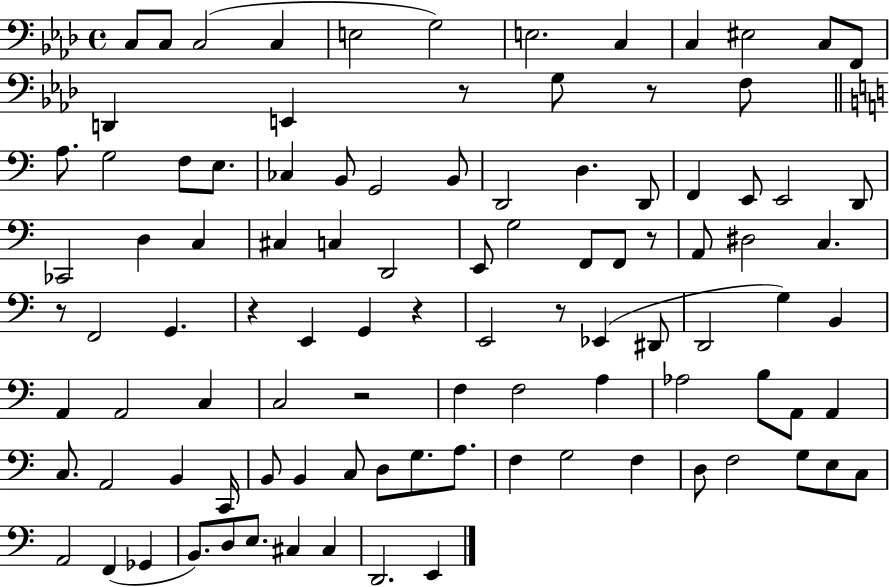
{
  \clef bass
  \time 4/4
  \defaultTimeSignature
  \key aes \major
  c8 c8 c2( c4 | e2 g2) | e2. c4 | c4 eis2 c8 f,8 | \break d,4 e,4 r8 g8 r8 f8 | \bar "||" \break \key a \minor a8. g2 f8 e8. | ces4 b,8 g,2 b,8 | d,2 d4. d,8 | f,4 e,8 e,2 d,8 | \break ces,2 d4 c4 | cis4 c4 d,2 | e,8 g2 f,8 f,8 r8 | a,8 dis2 c4. | \break r8 f,2 g,4. | r4 e,4 g,4 r4 | e,2 r8 ees,4( dis,8 | d,2 g4) b,4 | \break a,4 a,2 c4 | c2 r2 | f4 f2 a4 | aes2 b8 a,8 a,4 | \break c8. a,2 b,4 c,16 | b,8 b,4 c8 d8 g8. a8. | f4 g2 f4 | d8 f2 g8 e8 c8 | \break a,2 f,4( ges,4 | b,8.) d8 e8. cis4 cis4 | d,2. e,4 | \bar "|."
}